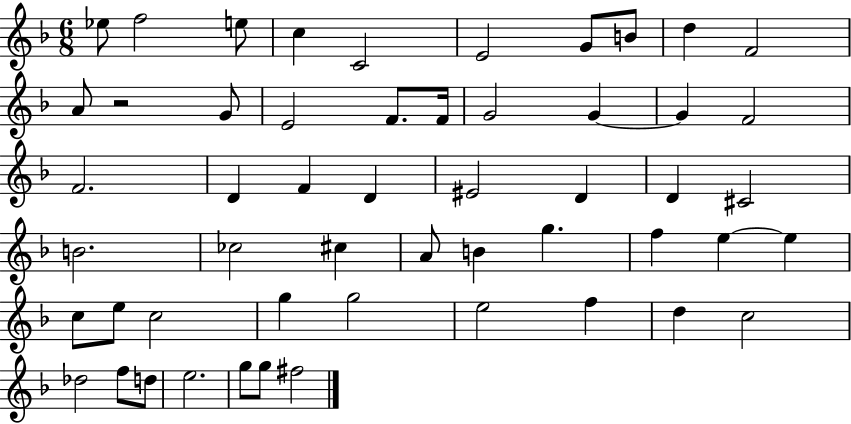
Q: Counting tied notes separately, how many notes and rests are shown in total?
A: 53